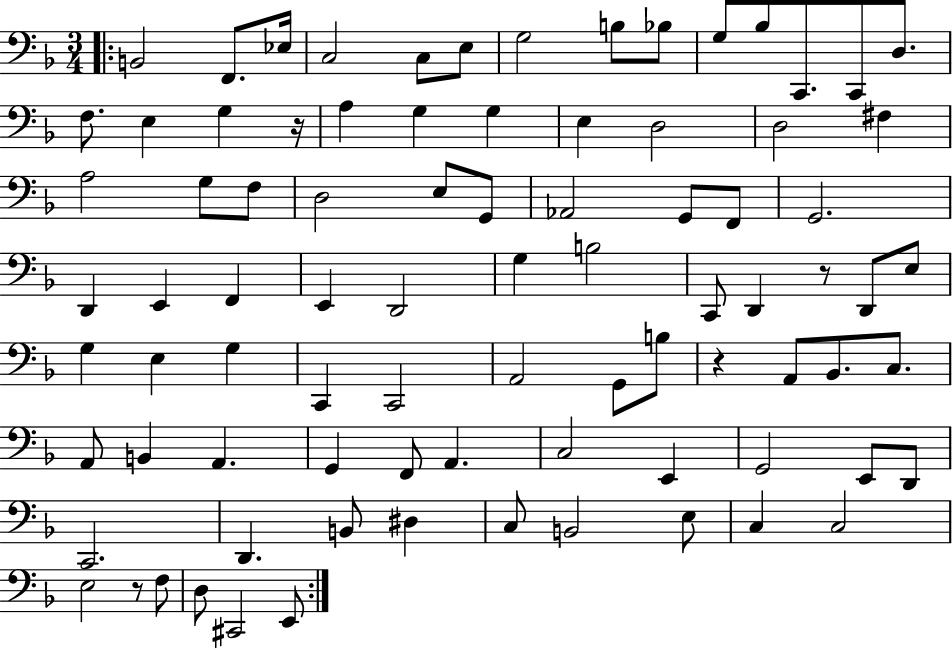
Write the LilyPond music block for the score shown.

{
  \clef bass
  \numericTimeSignature
  \time 3/4
  \key f \major
  \repeat volta 2 { \bar ".|:" b,2 f,8. ees16 | c2 c8 e8 | g2 b8 bes8 | g8 bes8 c,8. c,8 d8. | \break f8. e4 g4 r16 | a4 g4 g4 | e4 d2 | d2 fis4 | \break a2 g8 f8 | d2 e8 g,8 | aes,2 g,8 f,8 | g,2. | \break d,4 e,4 f,4 | e,4 d,2 | g4 b2 | c,8 d,4 r8 d,8 e8 | \break g4 e4 g4 | c,4 c,2 | a,2 g,8 b8 | r4 a,8 bes,8. c8. | \break a,8 b,4 a,4. | g,4 f,8 a,4. | c2 e,4 | g,2 e,8 d,8 | \break c,2. | d,4. b,8 dis4 | c8 b,2 e8 | c4 c2 | \break e2 r8 f8 | d8 cis,2 e,8 | }
}